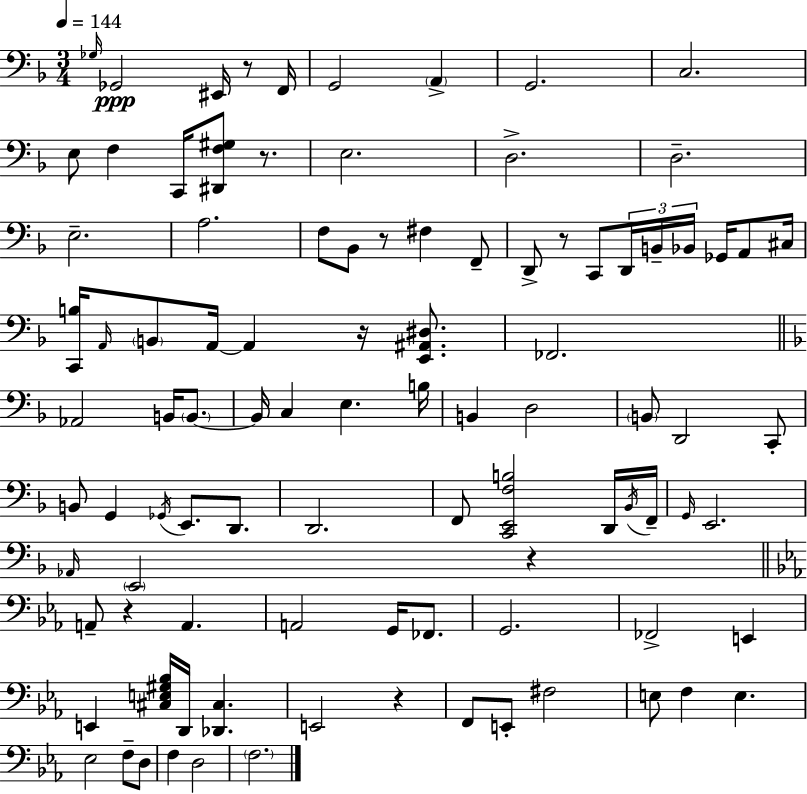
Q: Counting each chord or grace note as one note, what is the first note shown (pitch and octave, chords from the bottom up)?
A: Gb3